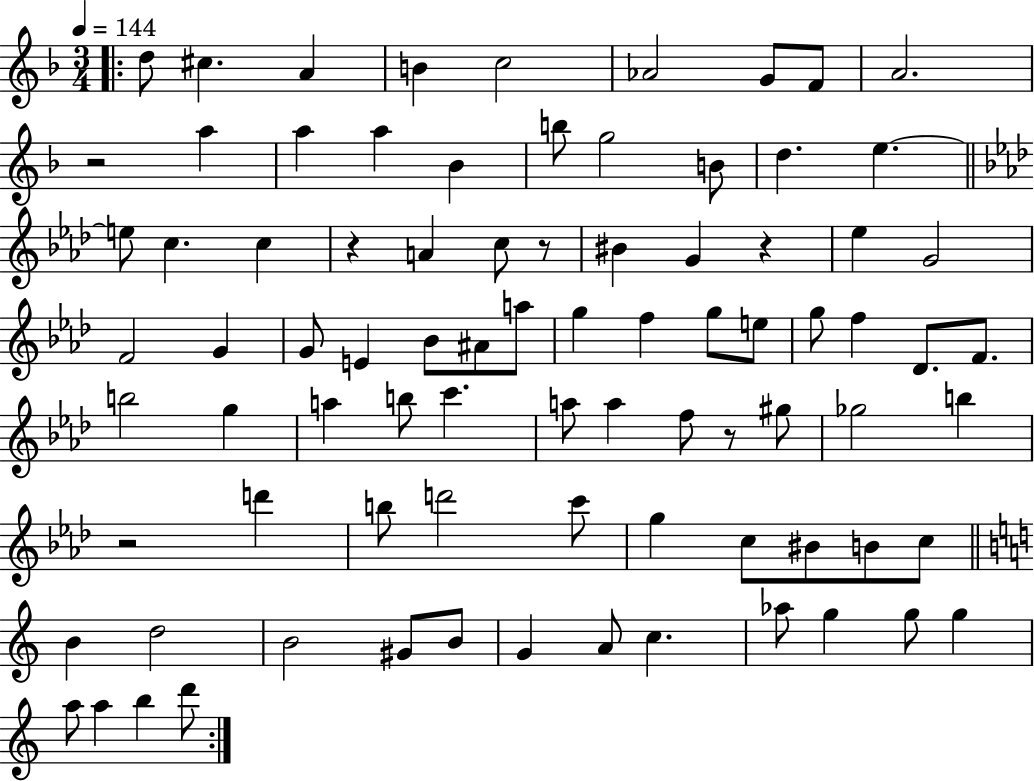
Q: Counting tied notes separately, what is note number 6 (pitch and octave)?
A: Ab4